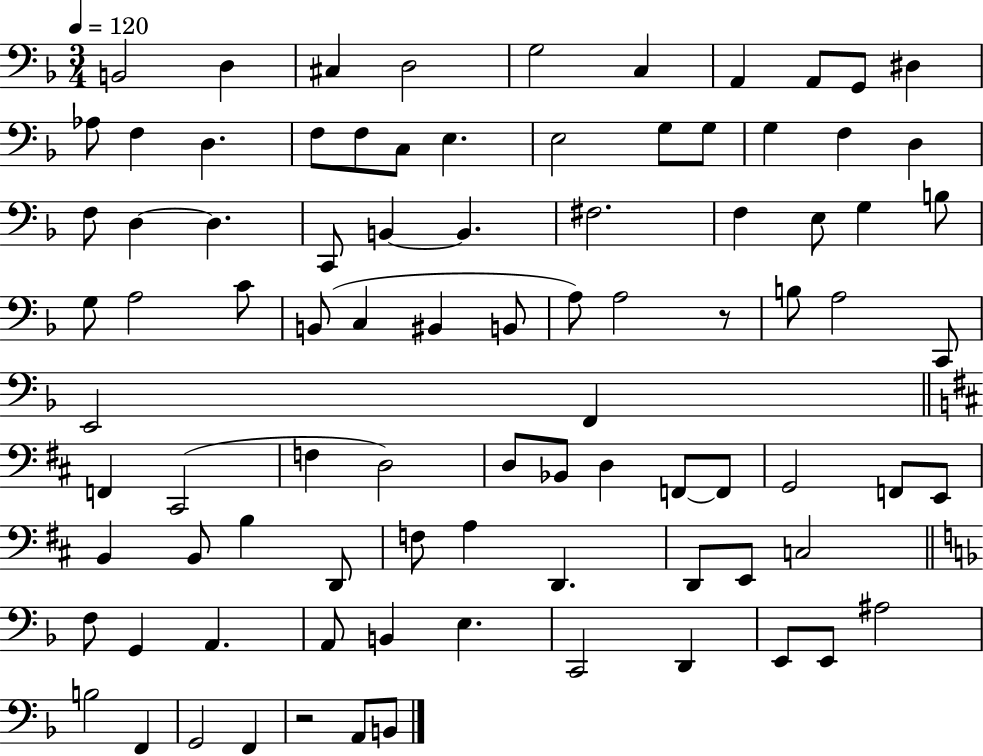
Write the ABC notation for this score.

X:1
T:
M:3/4
L:1/8
Q:1/4=120
K:F clef=bass
=B,,4 D,2 | ^C,2 D,4 | G,4 C,2 | A,,2 A,, G,, ^D,2 |
_A, F,2 D,3 | F, F, C, E,3 | E,4 G, G, | G,2 F,2 D,2 |
F, D,2- D,3 | C,, =B,,2- =B,,3 | ^F,6 | F,2 E, G,2 =B, |
G, A,4 C | (=B,, C,2 ^B,,2 =B,, | A,) A,4 z | =B, A,4 C,, |
E,,4 F,,2 ||
K:Bm clef=bass
=F,,2 (C,,4 | =F,2 D,4) | D, _B,, D,2 =F,,- =F,, | G,,4 =F,, E,, |
B,,2 B,, B,2 D,, | =F, A,2 D,,3 | D,, E,, =C,4 ||
K:Dm clef=bass
F, G,,2 A,,3 | A,, =B,,2 E,3 | C,,4 D,,2 | E,, E,, ^A,4 |
=B,4 F,,2 | G,,4 F,,2 | z4 A,, =B,, |]